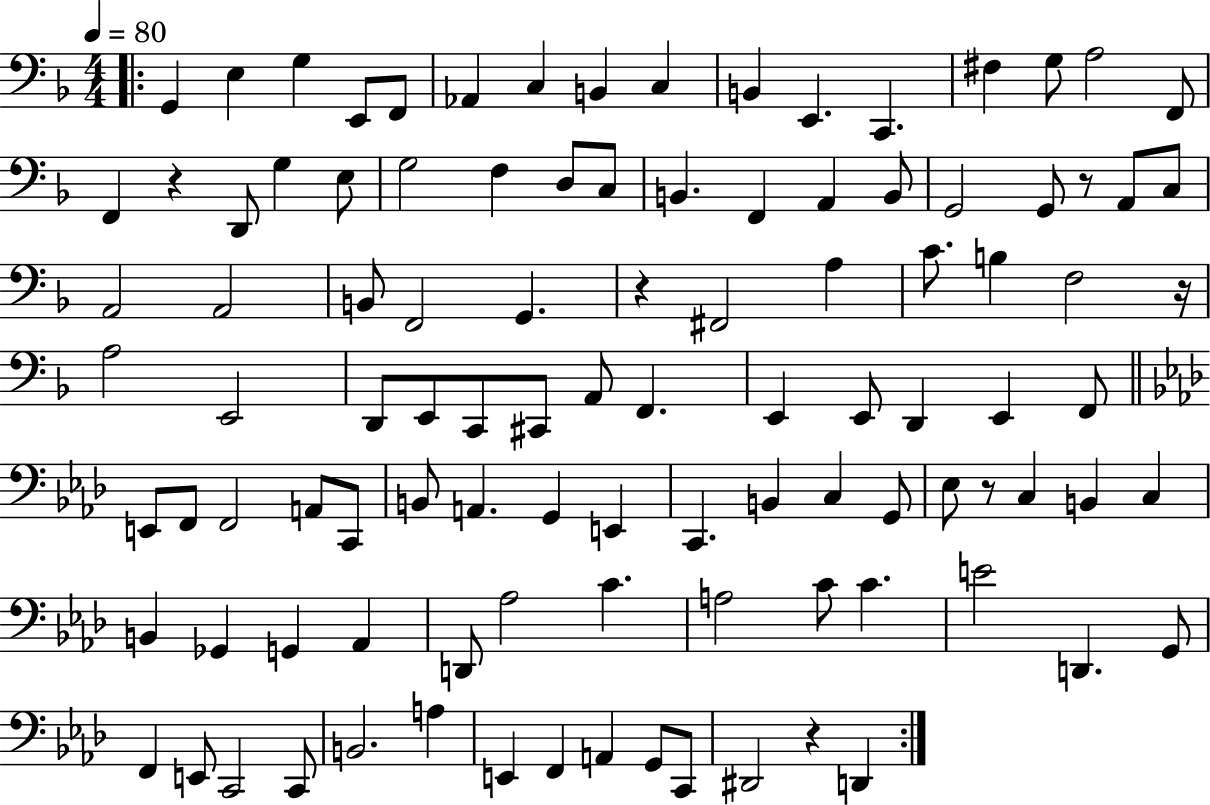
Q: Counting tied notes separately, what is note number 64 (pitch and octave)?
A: E2